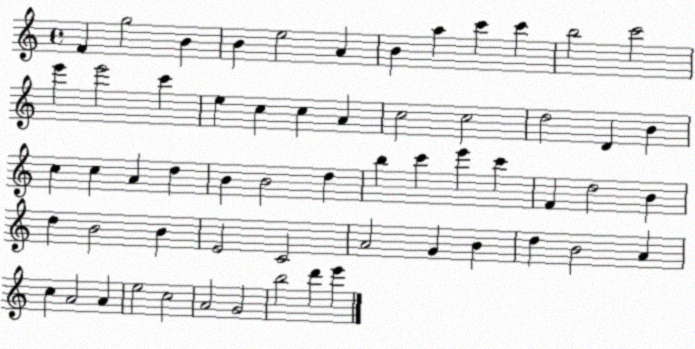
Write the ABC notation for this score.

X:1
T:
M:C
L:1/8
K:C
F2 g4 B2 | B2 e4 A2 | B2 a2 c'2 c'2 | b4 c'4 |
e'2 e'4 c'2 | e2 c2 c2 A2 | c4 c4 | d4 D2 B2 |
c2 c2 A2 d2 | B2 B4 d2 | b2 c'2 e'2 c'2 | F2 d4 B2 |
d2 B4 B2 | E4 C4 | A4 G2 B2 | d2 B4 A2 |
c2 A4 A2 | e4 c4 | A4 G4 | b4 d'2 e'2 |]